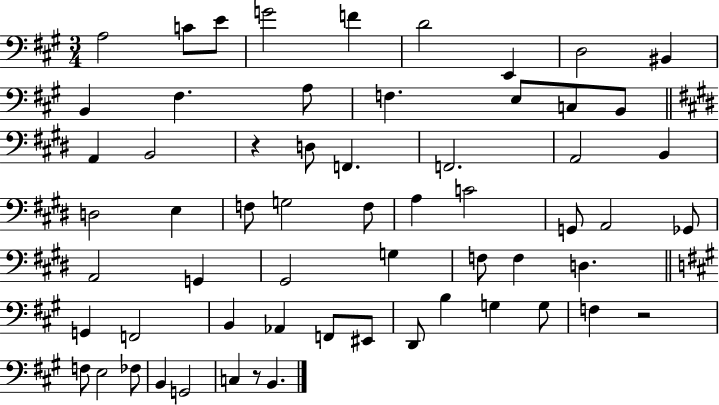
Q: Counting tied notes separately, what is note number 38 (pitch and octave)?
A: F3